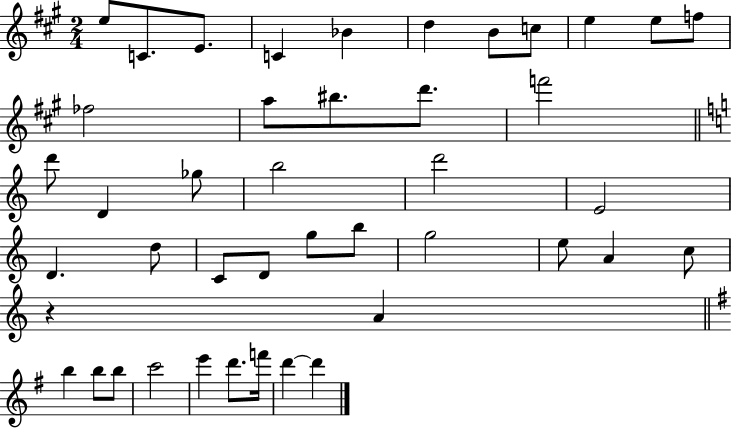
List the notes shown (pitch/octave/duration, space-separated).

E5/e C4/e. E4/e. C4/q Bb4/q D5/q B4/e C5/e E5/q E5/e F5/e Fb5/h A5/e B#5/e. D6/e. F6/h D6/e D4/q Gb5/e B5/h D6/h E4/h D4/q. D5/e C4/e D4/e G5/e B5/e G5/h E5/e A4/q C5/e R/q A4/q B5/q B5/e B5/e C6/h E6/q D6/e. F6/s D6/q D6/q